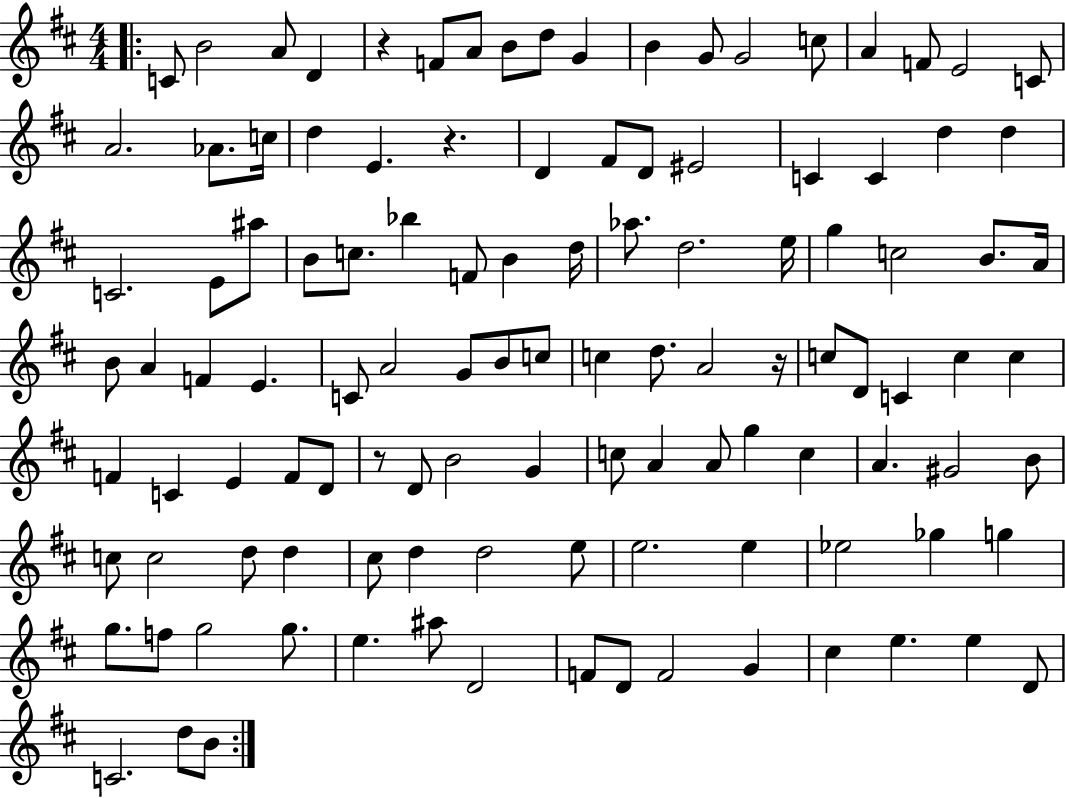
{
  \clef treble
  \numericTimeSignature
  \time 4/4
  \key d \major
  \repeat volta 2 { \bar ".|:" c'8 b'2 a'8 d'4 | r4 f'8 a'8 b'8 d''8 g'4 | b'4 g'8 g'2 c''8 | a'4 f'8 e'2 c'8 | \break a'2. aes'8. c''16 | d''4 e'4. r4. | d'4 fis'8 d'8 eis'2 | c'4 c'4 d''4 d''4 | \break c'2. e'8 ais''8 | b'8 c''8. bes''4 f'8 b'4 d''16 | aes''8. d''2. e''16 | g''4 c''2 b'8. a'16 | \break b'8 a'4 f'4 e'4. | c'8 a'2 g'8 b'8 c''8 | c''4 d''8. a'2 r16 | c''8 d'8 c'4 c''4 c''4 | \break f'4 c'4 e'4 f'8 d'8 | r8 d'8 b'2 g'4 | c''8 a'4 a'8 g''4 c''4 | a'4. gis'2 b'8 | \break c''8 c''2 d''8 d''4 | cis''8 d''4 d''2 e''8 | e''2. e''4 | ees''2 ges''4 g''4 | \break g''8. f''8 g''2 g''8. | e''4. ais''8 d'2 | f'8 d'8 f'2 g'4 | cis''4 e''4. e''4 d'8 | \break c'2. d''8 b'8 | }
}